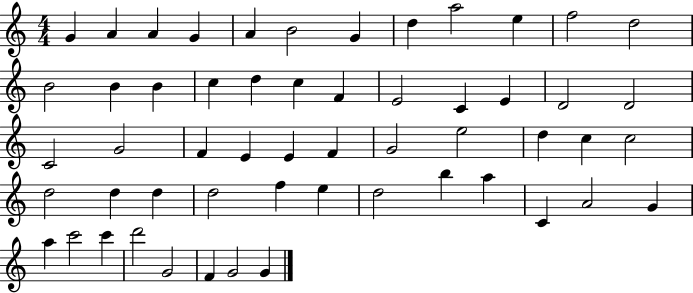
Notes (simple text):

G4/q A4/q A4/q G4/q A4/q B4/h G4/q D5/q A5/h E5/q F5/h D5/h B4/h B4/q B4/q C5/q D5/q C5/q F4/q E4/h C4/q E4/q D4/h D4/h C4/h G4/h F4/q E4/q E4/q F4/q G4/h E5/h D5/q C5/q C5/h D5/h D5/q D5/q D5/h F5/q E5/q D5/h B5/q A5/q C4/q A4/h G4/q A5/q C6/h C6/q D6/h G4/h F4/q G4/h G4/q